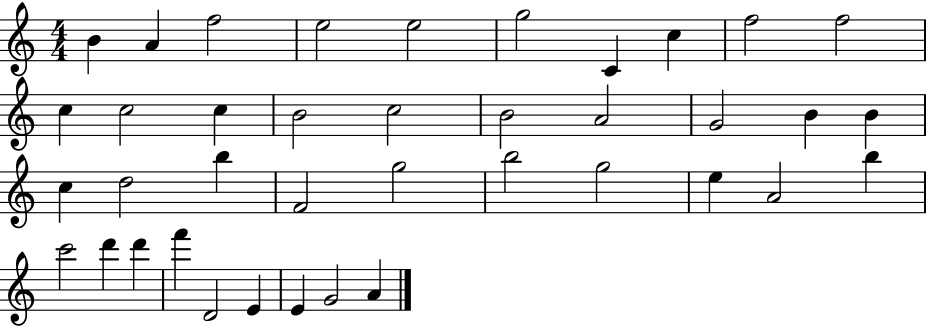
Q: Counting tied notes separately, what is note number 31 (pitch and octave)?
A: C6